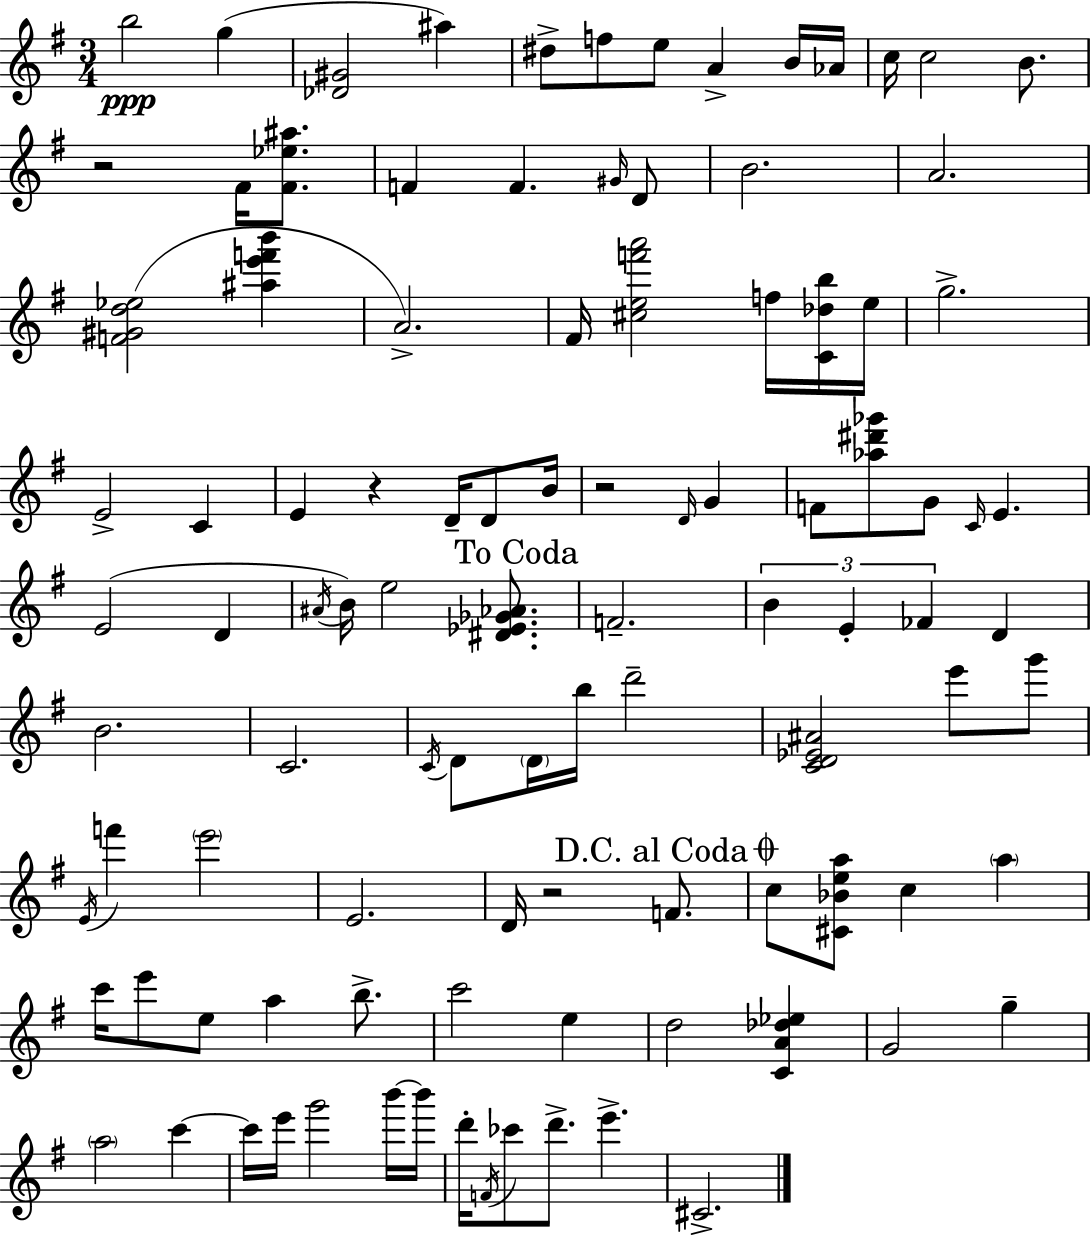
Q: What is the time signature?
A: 3/4